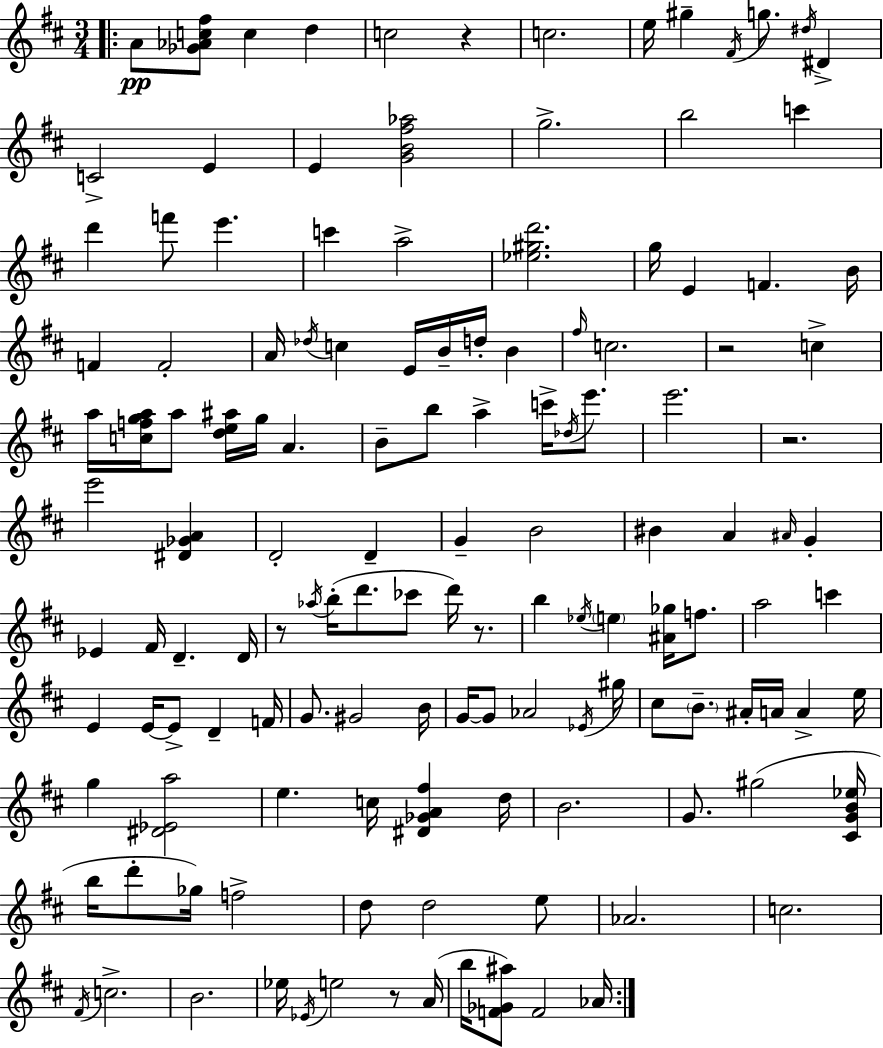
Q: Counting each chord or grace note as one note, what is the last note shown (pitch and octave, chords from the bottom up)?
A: Ab4